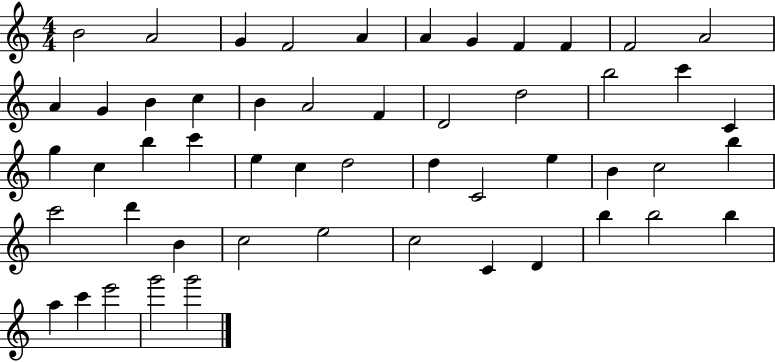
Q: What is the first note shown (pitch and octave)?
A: B4